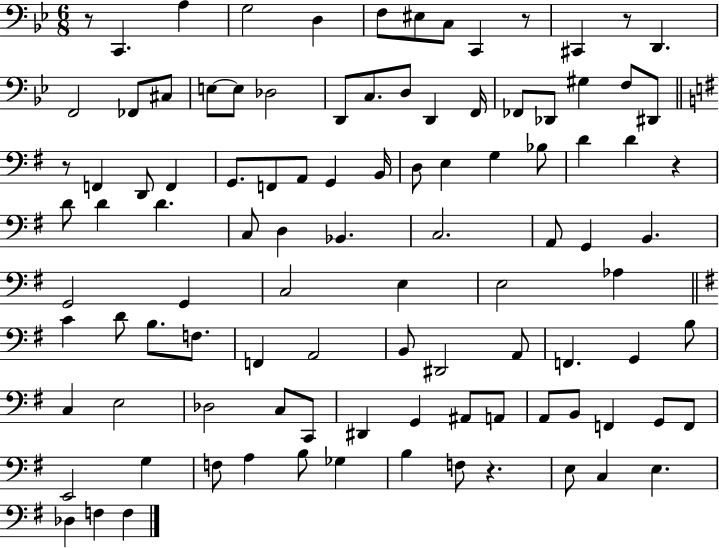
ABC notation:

X:1
T:
M:6/8
L:1/8
K:Bb clef=bass
z C,,3 A,2 | G,4 D,2 | F, ^E, C, C,,2 z | ^C,,2 z D,,3 |
F,,4 _F,, ^C, | =E,- =E, _D,4 | D,, C,3/2 D, D,,2 F,,/2 | _F,, _D,, ^G,2 =F, ^D,, ||
K:G clef=bass
z =F,,2 D,, =F,,2 | G,,3/2 =F,, A,, G,,2 B,,/2 | D, E,2 G,2 _B, | D2 D2 z2 |
D D2 D3 | C, D,2 _B,,3 | C,6 | A,, G,,2 B,,3 |
G,,4 G,,2 | C,4 E,2 | E,4 _A,2 ||
K:Em clef=bass
C2 D B,3/2 =F,3/2 | =F,,2 A,,4 | B,, ^D,,4 A,, | =F,,3 G,,2 B, |
C,2 E,4 | _D,4 C, C,, | ^D,,2 G,,2 ^A,, =A,, | A,, B,, =F,,2 G,, =F,, |
E,,4 G,2 | =F, A,2 B, _G,2 | B,2 =F, z3 | E, C,2 E,3 |
_D,2 =F,2 =F,2 |]